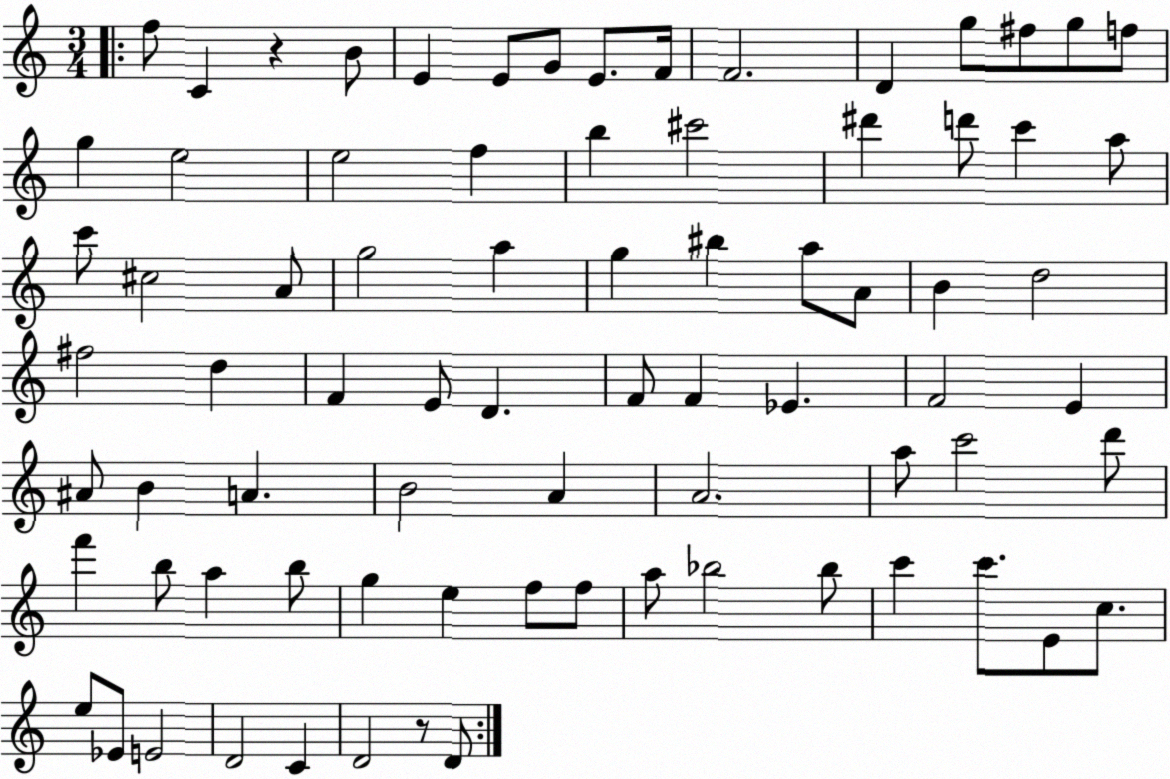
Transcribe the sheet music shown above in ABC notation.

X:1
T:
M:3/4
L:1/8
K:C
|: f C2 z2 B | E2 E G E3/2 F/2 | F6 | D2 g ^f g =f |
g2 e4 | e4 f2 | b2 ^c'4 | ^d'2 =d' c'2 a |
c' ^c4 A | g4 a2 | g2 ^b2 a A | B2 d4 |
^f4 d2 | F2 E D3 | F F2 _E3 | F4 E2 |
^A B2 =A3 | B4 A2 | A6 | a c'4 d' |
f'2 b a2 b | g2 e2 f f | a _b4 _b | c'2 c'3/2 E c3/2 |
e _E =E4 | D4 C2 | D4 z D :|